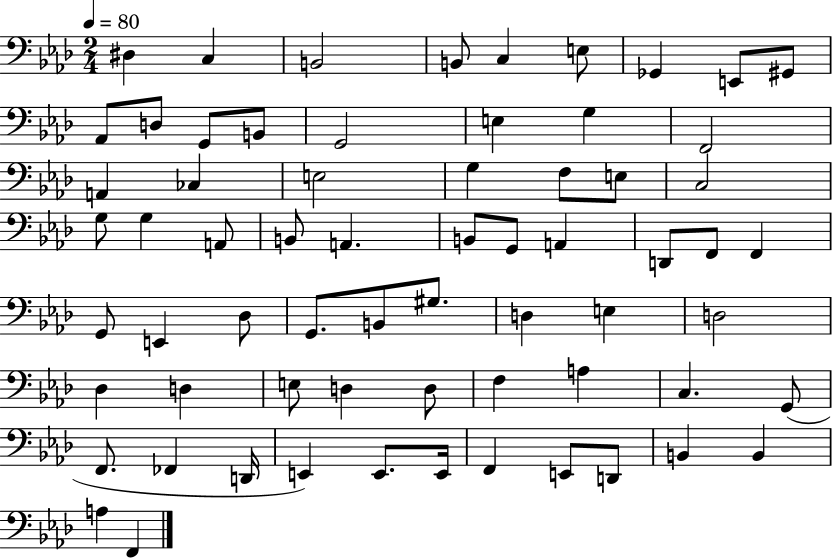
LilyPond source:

{
  \clef bass
  \numericTimeSignature
  \time 2/4
  \key aes \major
  \tempo 4 = 80
  dis4 c4 | b,2 | b,8 c4 e8 | ges,4 e,8 gis,8 | \break aes,8 d8 g,8 b,8 | g,2 | e4 g4 | f,2 | \break a,4 ces4 | e2 | g4 f8 e8 | c2 | \break g8 g4 a,8 | b,8 a,4. | b,8 g,8 a,4 | d,8 f,8 f,4 | \break g,8 e,4 des8 | g,8. b,8 gis8. | d4 e4 | d2 | \break des4 d4 | e8 d4 d8 | f4 a4 | c4. g,8( | \break f,8. fes,4 d,16 | e,4) e,8. e,16 | f,4 e,8 d,8 | b,4 b,4 | \break a4 f,4 | \bar "|."
}